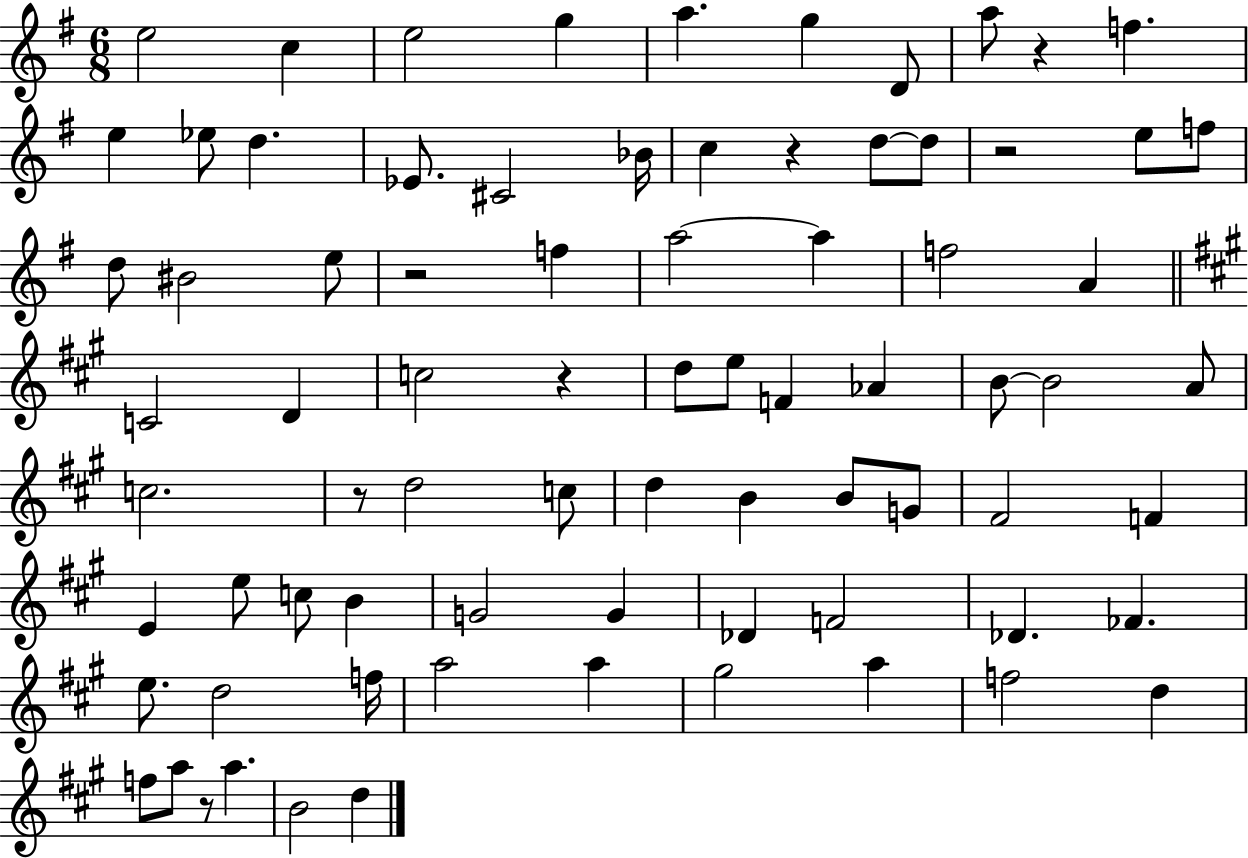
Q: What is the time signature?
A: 6/8